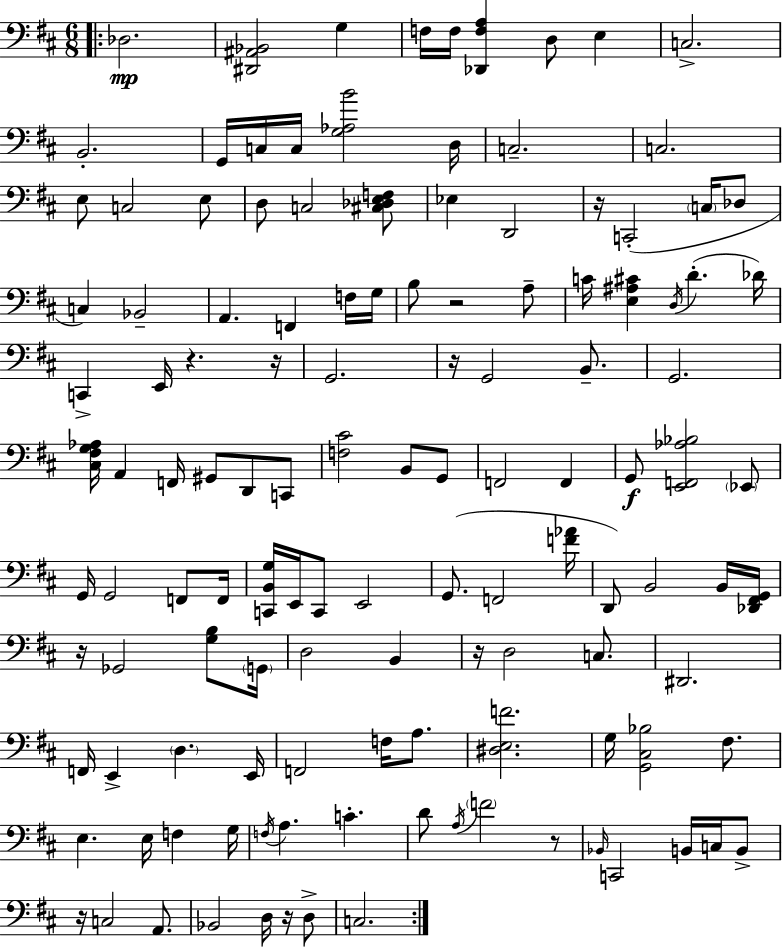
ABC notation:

X:1
T:
M:6/8
L:1/8
K:D clef=bass
|: !mp!_D,6 | [^D,,^A,,_B,,]4 G,2 | =F,/2 =F,/2 [_D,,=F,A,]2 =D, E,2 | !accent!=C,6 |
.B,,6 | G,,/2 =C,/2 =C,/2 [G,_A,B]4 D,/2 | !tenuto!=C,6 | =C,6 |
E, =C,4 E, | D, =C,4 [^C,_D,E,=F,] | _E,2 D,,4 | z/2 (.=C,,4 =C,/2 _D, |
=C,2) !tenuto!_B,,4 | A,,3 =F,,2 =F,/2 G,/2 | B, z4 !tenuto!A, | =C/2 [E,^A,^C]2 {/D,/2} (.D3 _D/2) |
!accent!=C,,2 E,,/2 z3 z/2 | G,,6 | z/2 G,,4 !tenuto!B,,3/2 | G,,6 |
[C,F,G,_A,]/2 =A,,2 =F,,/2 ^G,, D,, =C,, | [=F,C]4 B,, G,, | =F,,4 =F,,2 | !f!G,, [E,,=F,,_A,_B,]4 _E,, |
G,,/2 G,,4 =F,, =F,,/2 | [=C,,B,,G,]/2 E,,/2 =C,, E,,4 | (G,,3/2 =F,,4 [=F_A]/2 | D,,) B,,4 B,,/2 [_D,,F,,G,,]/2 |
z/2 _G,,4 [=G,B,] =G,,/2 | D,4 B,,2 | z/2 D,4 =C,3/2 | ^D,,6 |
=F,,/2 !accent!E,,2 D,3 E,,/2 | =F,,4 =F,/2 A,3/2 | [^D,E,=F]6 | G,/2 [G,,C,_B,]4 F,3/2 |
E,3 E,/2 =F,2 G,/2 | {/=F,/2} A,3 .=C3 | D {/A,/2} =F4 z | {_B,,/2} =C,,4 =B,,/2 =C,/2 !accent!=B,, |
z/2 =C,4 A,,3/2 | _B,,4 D,/2 z/2 !accent!D, | =C,6 :|